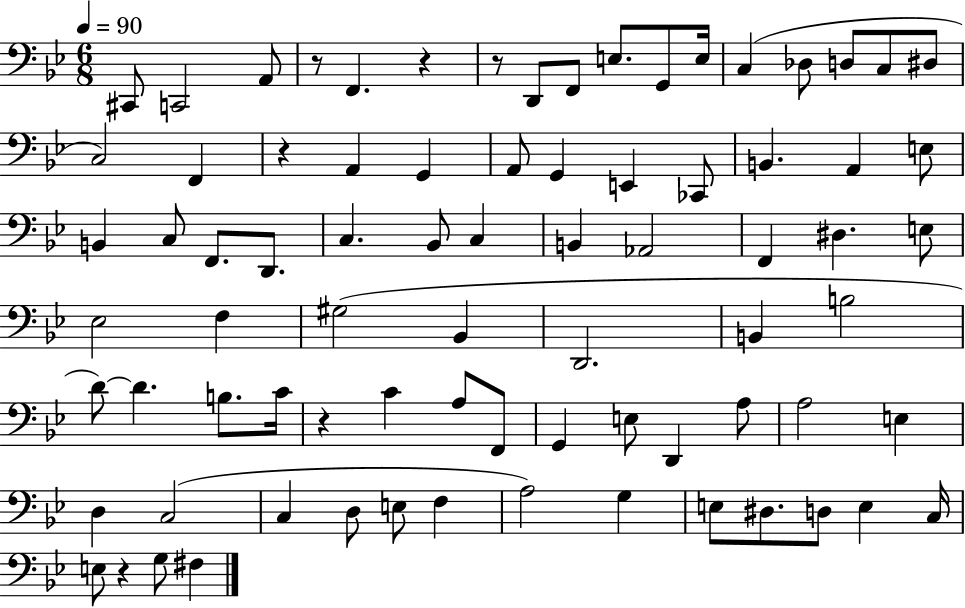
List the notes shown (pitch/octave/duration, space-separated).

C#2/e C2/h A2/e R/e F2/q. R/q R/e D2/e F2/e E3/e. G2/e E3/s C3/q Db3/e D3/e C3/e D#3/e C3/h F2/q R/q A2/q G2/q A2/e G2/q E2/q Cb2/e B2/q. A2/q E3/e B2/q C3/e F2/e. D2/e. C3/q. Bb2/e C3/q B2/q Ab2/h F2/q D#3/q. E3/e Eb3/h F3/q G#3/h Bb2/q D2/h. B2/q B3/h D4/e D4/q. B3/e. C4/s R/q C4/q A3/e F2/e G2/q E3/e D2/q A3/e A3/h E3/q D3/q C3/h C3/q D3/e E3/e F3/q A3/h G3/q E3/e D#3/e. D3/e E3/q C3/s E3/e R/q G3/e F#3/q